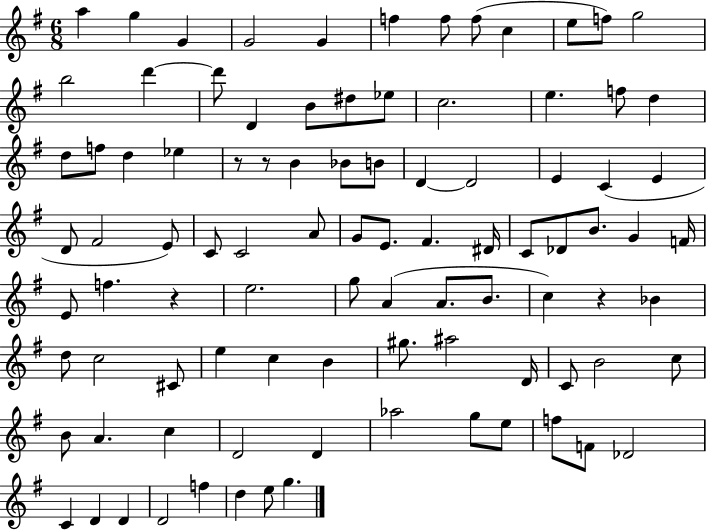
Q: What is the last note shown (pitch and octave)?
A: G5